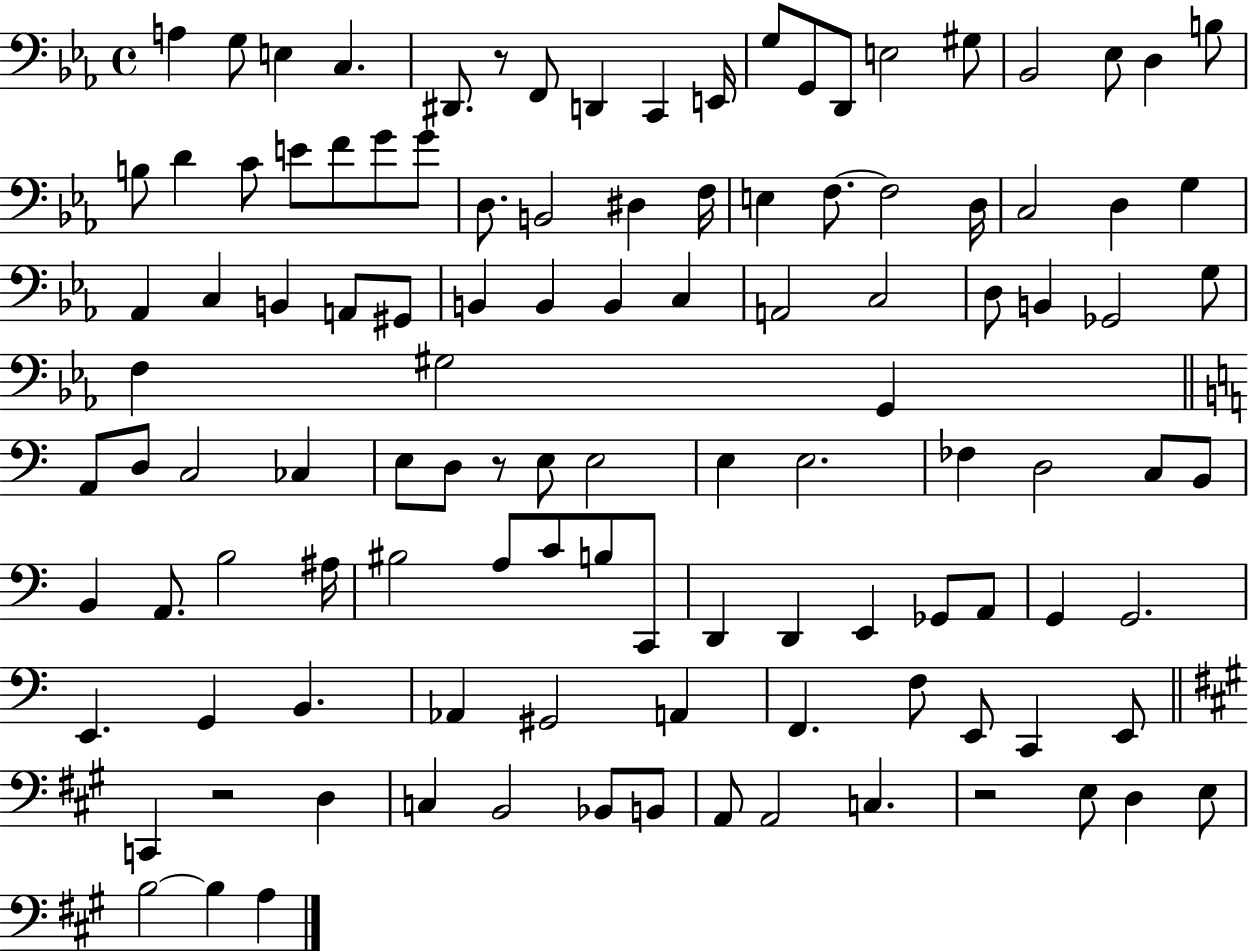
{
  \clef bass
  \time 4/4
  \defaultTimeSignature
  \key ees \major
  a4 g8 e4 c4. | dis,8. r8 f,8 d,4 c,4 e,16 | g8 g,8 d,8 e2 gis8 | bes,2 ees8 d4 b8 | \break b8 d'4 c'8 e'8 f'8 g'8 g'8 | d8. b,2 dis4 f16 | e4 f8.~ f2 d16 | c2 d4 g4 | \break aes,4 c4 b,4 a,8 gis,8 | b,4 b,4 b,4 c4 | a,2 c2 | d8 b,4 ges,2 g8 | \break f4 gis2 g,4 | \bar "||" \break \key c \major a,8 d8 c2 ces4 | e8 d8 r8 e8 e2 | e4 e2. | fes4 d2 c8 b,8 | \break b,4 a,8. b2 ais16 | bis2 a8 c'8 b8 c,8 | d,4 d,4 e,4 ges,8 a,8 | g,4 g,2. | \break e,4. g,4 b,4. | aes,4 gis,2 a,4 | f,4. f8 e,8 c,4 e,8 | \bar "||" \break \key a \major c,4 r2 d4 | c4 b,2 bes,8 b,8 | a,8 a,2 c4. | r2 e8 d4 e8 | \break b2~ b4 a4 | \bar "|."
}